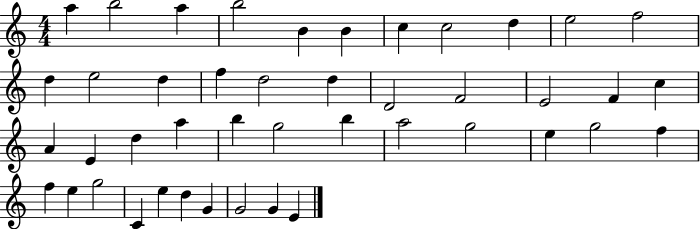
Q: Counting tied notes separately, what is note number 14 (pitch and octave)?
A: D5